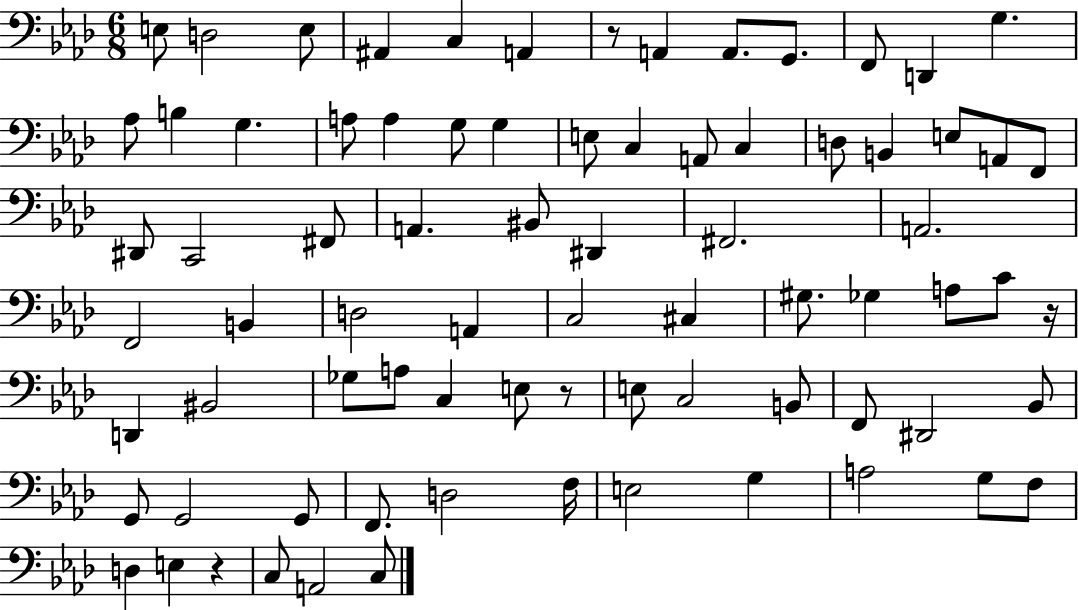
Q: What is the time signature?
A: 6/8